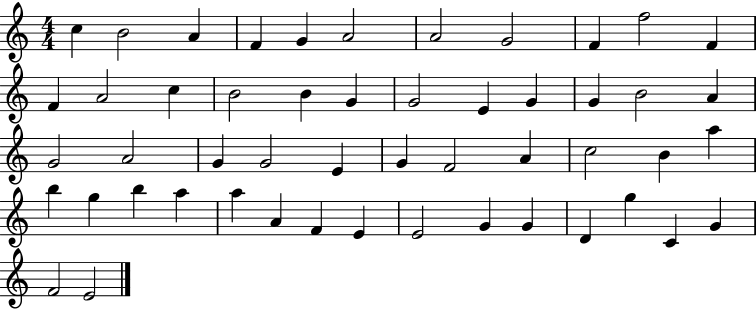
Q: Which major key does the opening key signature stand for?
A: C major